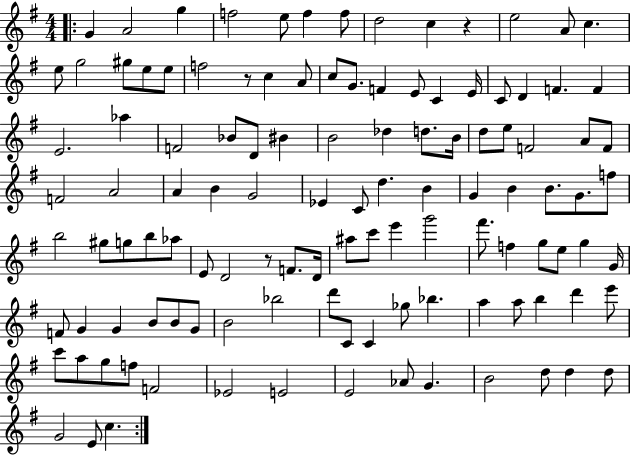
{
  \clef treble
  \numericTimeSignature
  \time 4/4
  \key g \major
  \repeat volta 2 { \bar ".|:" g'4 a'2 g''4 | f''2 e''8 f''4 f''8 | d''2 c''4 r4 | e''2 a'8 c''4. | \break e''8 g''2 gis''8 e''8 e''8 | f''2 r8 c''4 a'8 | c''8 g'8. f'4 e'8 c'4 e'16 | c'8 d'4 f'4. f'4 | \break e'2. aes''4 | f'2 bes'8 d'8 bis'4 | b'2 des''4 d''8. b'16 | d''8 e''8 f'2 a'8 f'8 | \break f'2 a'2 | a'4 b'4 g'2 | ees'4 c'8 d''4. b'4 | g'4 b'4 b'8. g'8. f''8 | \break b''2 gis''8 g''8 b''8 aes''8 | e'8 d'2 r8 f'8. d'16 | ais''8 c'''8 e'''4 g'''2 | fis'''8. f''4 g''8 e''8 g''4 g'16 | \break f'8 g'4 g'4 b'8 b'8 g'8 | b'2 bes''2 | d'''8 c'8 c'4 ges''8 bes''4. | a''4 a''8 b''4 d'''4 e'''8 | \break c'''8 a''8 g''8 f''8 f'2 | ees'2 e'2 | e'2 aes'8 g'4. | b'2 d''8 d''4 d''8 | \break g'2 e'8 c''4. | }
}